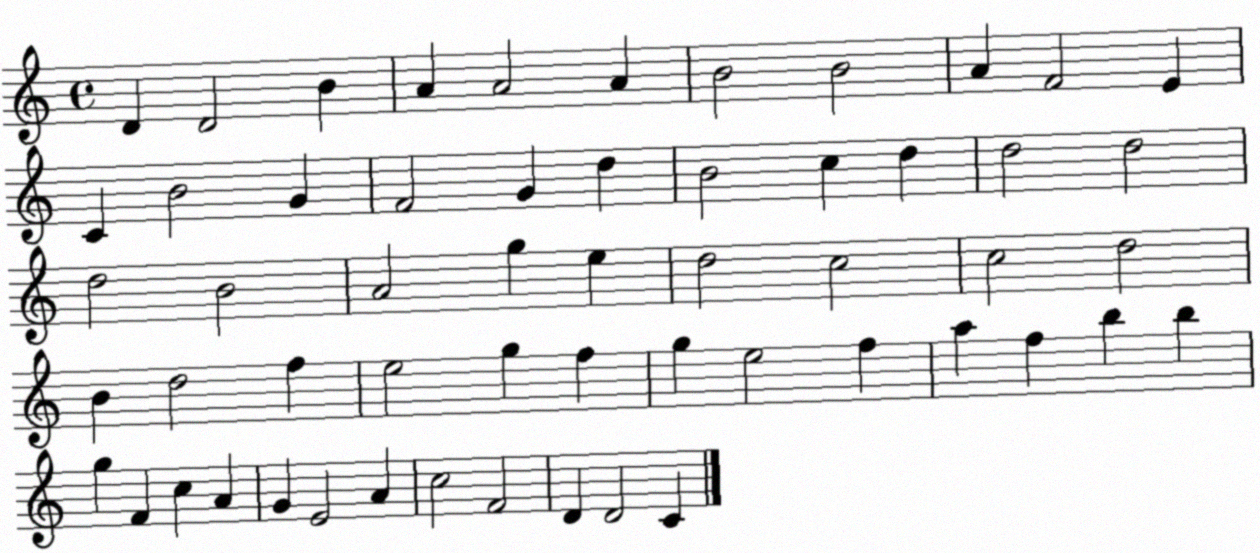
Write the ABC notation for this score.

X:1
T:
M:C
L:1/8
K:C
D2 D4 B2 | A2 A4 A2 | B4 B4 | A2 F4 E2 |
C2 B4 G2 | F4 G2 d2 | B4 c2 d2 | d4 d4 |
d4 B4 | A4 g2 e2 | d4 c4 | c4 d4 |
B2 d4 f2 | e4 g2 f2 | g2 e4 f2 | a2 f2 b2 b2 |
g2 F2 c2 A2 | G2 E4 A2 | c4 F4 | D2 D4 C2 |]